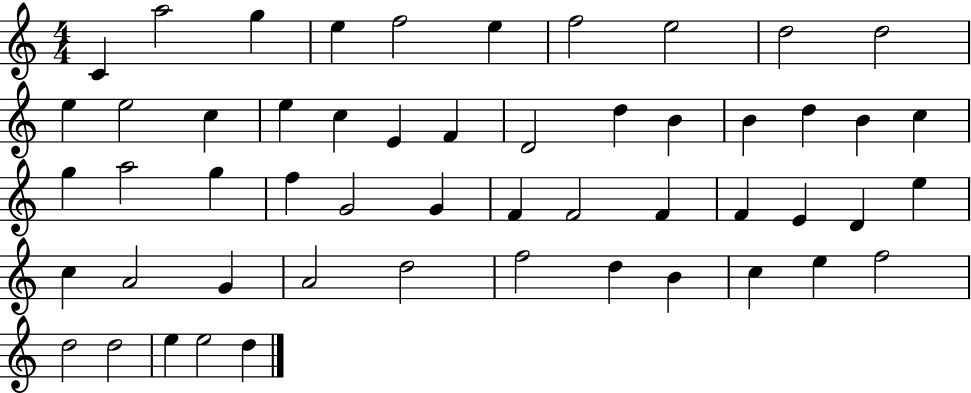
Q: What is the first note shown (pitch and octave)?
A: C4